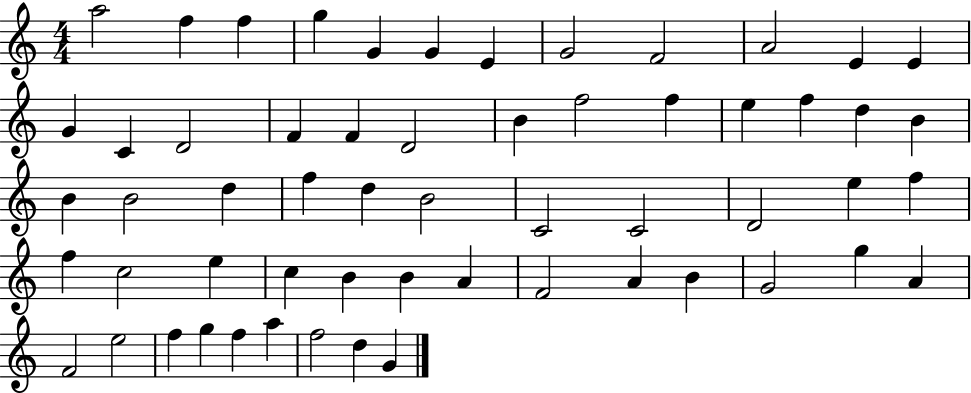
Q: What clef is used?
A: treble